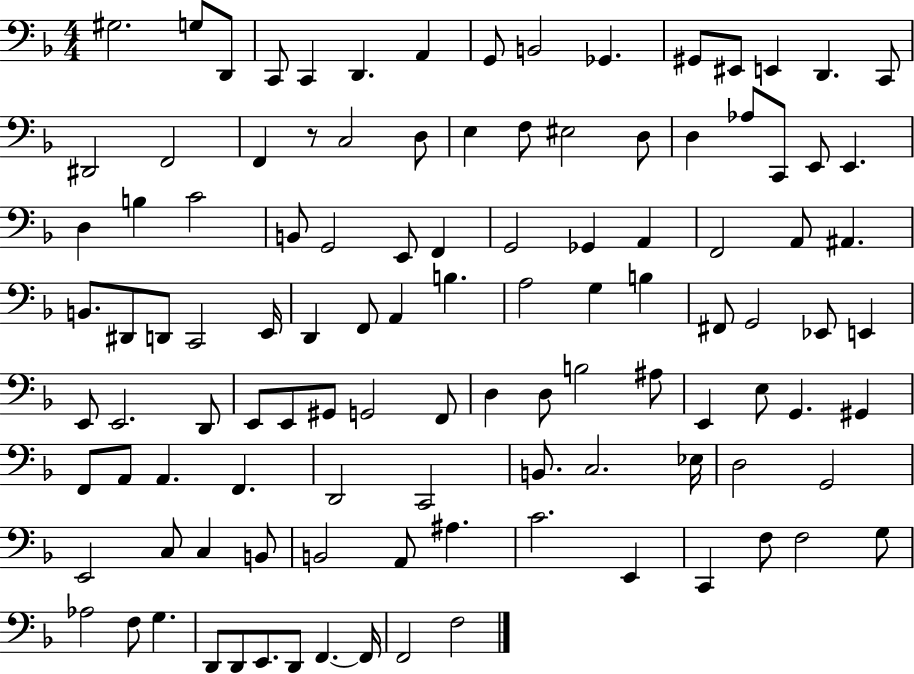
{
  \clef bass
  \numericTimeSignature
  \time 4/4
  \key f \major
  gis2. g8 d,8 | c,8 c,4 d,4. a,4 | g,8 b,2 ges,4. | gis,8 eis,8 e,4 d,4. c,8 | \break dis,2 f,2 | f,4 r8 c2 d8 | e4 f8 eis2 d8 | d4 aes8 c,8 e,8 e,4. | \break d4 b4 c'2 | b,8 g,2 e,8 f,4 | g,2 ges,4 a,4 | f,2 a,8 ais,4. | \break b,8. dis,8 d,8 c,2 e,16 | d,4 f,8 a,4 b4. | a2 g4 b4 | fis,8 g,2 ees,8 e,4 | \break e,8 e,2. d,8 | e,8 e,8 gis,8 g,2 f,8 | d4 d8 b2 ais8 | e,4 e8 g,4. gis,4 | \break f,8 a,8 a,4. f,4. | d,2 c,2 | b,8. c2. ees16 | d2 g,2 | \break e,2 c8 c4 b,8 | b,2 a,8 ais4. | c'2. e,4 | c,4 f8 f2 g8 | \break aes2 f8 g4. | d,8 d,8 e,8. d,8 f,4.~ f,16 | f,2 f2 | \bar "|."
}